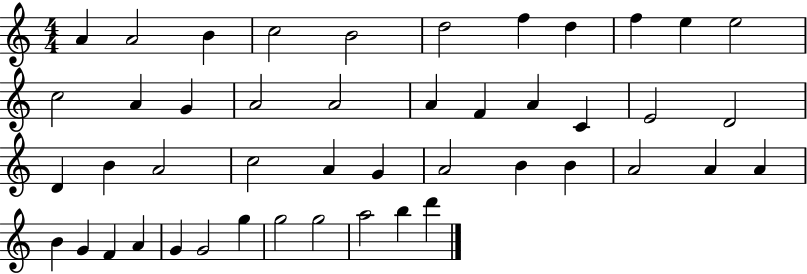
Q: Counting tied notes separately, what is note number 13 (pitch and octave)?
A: A4